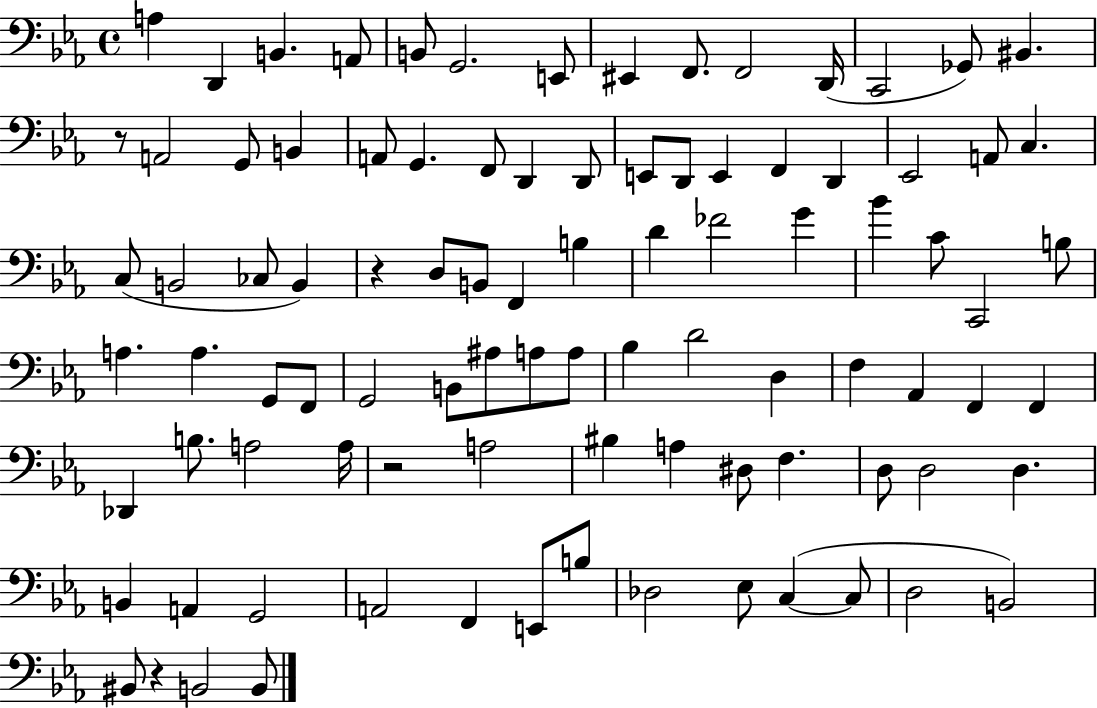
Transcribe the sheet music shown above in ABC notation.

X:1
T:
M:C
L:1/8
K:Eb clef=bass
=A,2 D,,2 =B,,3 =A,, | =B,, G,,6 =E,, | ^E,,2 F,,3/2 F,,4 (D,,/2 | C,,4 _G,,) ^B,,3 |
z =A,,4 G,, =B,,2 | =A,, G,,3 F,, D,,2 D,, | =E,, D,, =E,,2 F,,2 D,,2 | E,,4 =A,, C,3 |
(C, =B,,4 _C, =B,,2) | z2 D, =B,, F,,2 =B,2 | D2 _F4 G2 | B2 C C,,4 =B, |
=A,3 =A,3 G,, F,, | G,,4 =B,, ^A, =A, =A, | B,2 D4 D,2 | F,2 A,,2 F,,2 F,,2 |
_D,,2 =B,3/2 =A,4 =A,/2 | z4 =A,4 | ^B,2 =A,2 ^D, F,3 | D, D,4 D,3 |
=B,,2 =A,,2 G,,4 | =A,,4 F,,2 =E,, =B, | _D,4 E, (C,2- C, | D,4 =B,,4) |
^B,, z2 =B,,4 =B,, |]